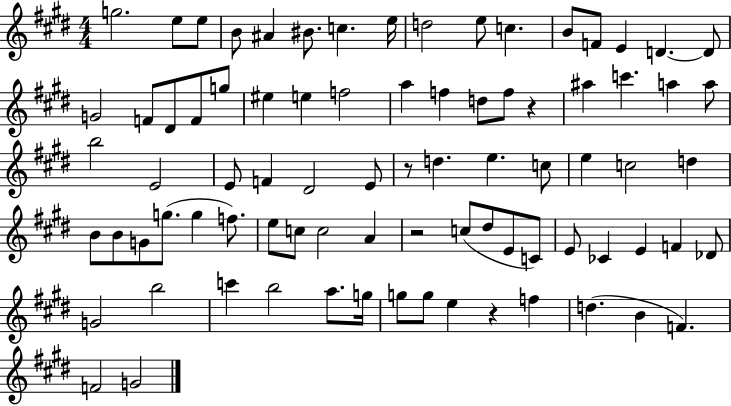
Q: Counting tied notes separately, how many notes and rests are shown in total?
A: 82